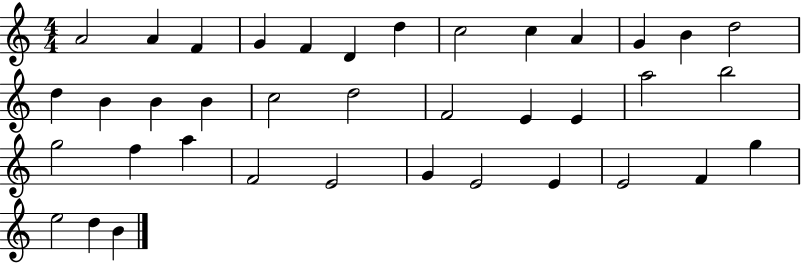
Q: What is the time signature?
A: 4/4